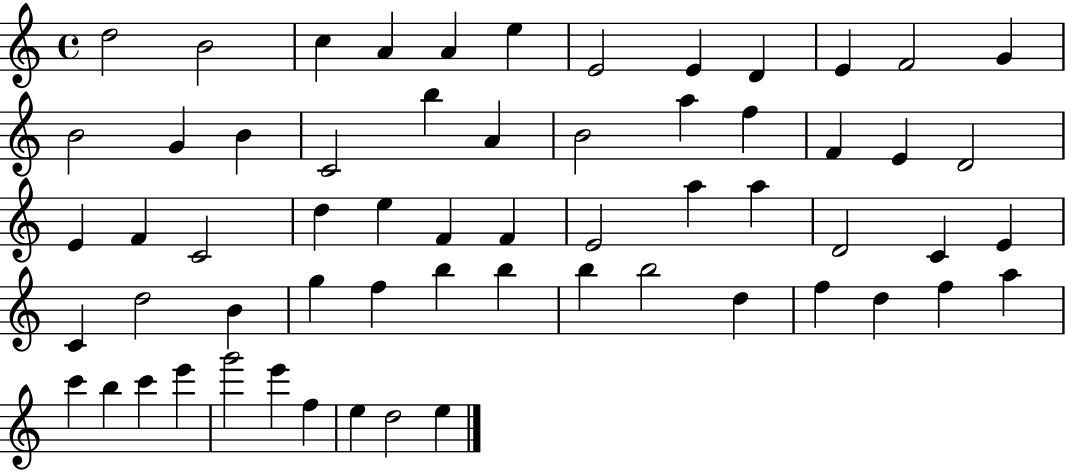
X:1
T:
M:C
L:1/8
K:C
d4 B4 | c2 A2 A2 e2 | E4 E2 D2 | E2 F4 G2 |
B4 G2 B2 | C4 b2 A2 | B4 a2 f2 | F2 E2 D4 |
E2 F2 C4 | d2 e2 F2 F2 | E4 a2 a2 | D4 C2 E2 |
C2 d4 B2 | g2 f2 b2 b2 | b2 b4 d2 | f2 d2 f2 a2 |
c'2 b2 c'2 e'2 | g'4 e'2 f2 | e2 d4 e2 |]